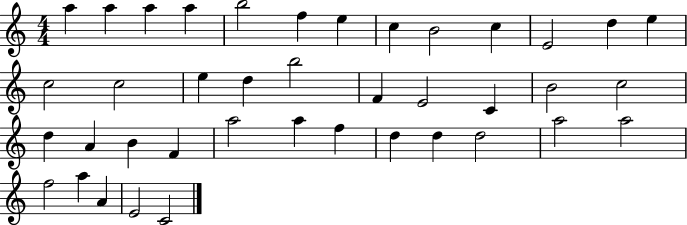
A5/q A5/q A5/q A5/q B5/h F5/q E5/q C5/q B4/h C5/q E4/h D5/q E5/q C5/h C5/h E5/q D5/q B5/h F4/q E4/h C4/q B4/h C5/h D5/q A4/q B4/q F4/q A5/h A5/q F5/q D5/q D5/q D5/h A5/h A5/h F5/h A5/q A4/q E4/h C4/h